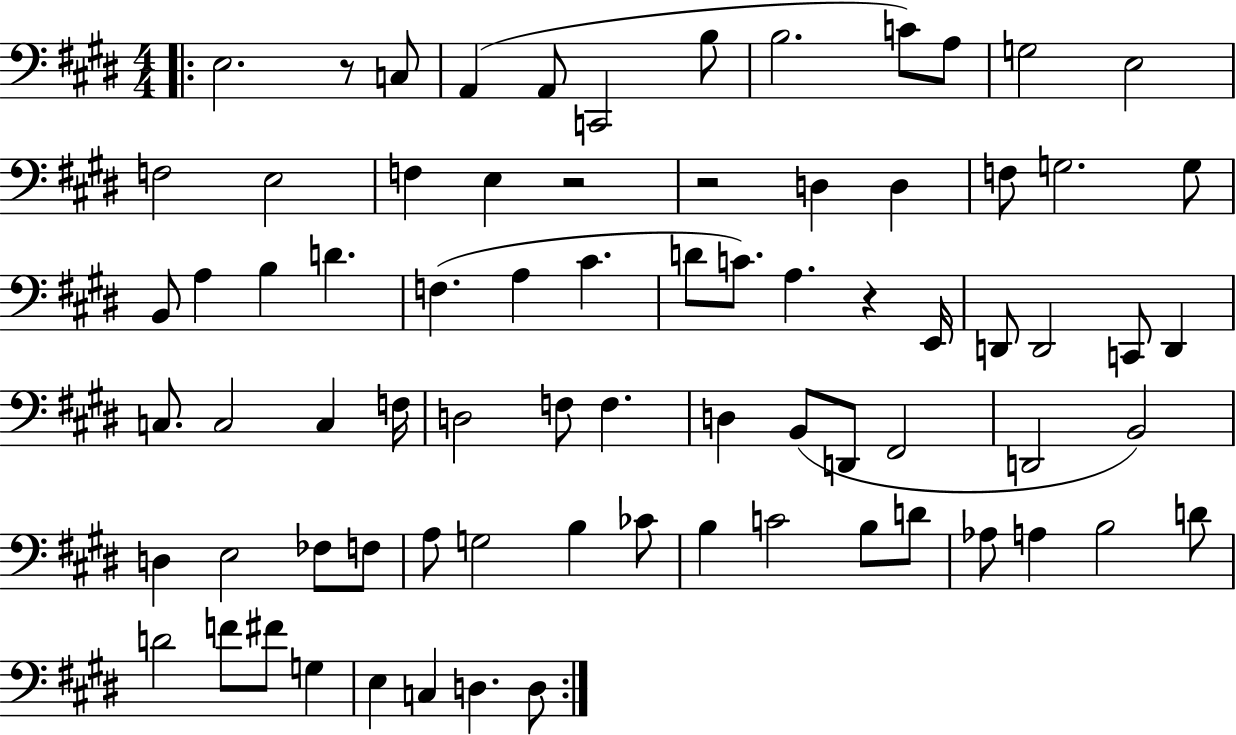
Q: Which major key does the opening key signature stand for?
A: E major